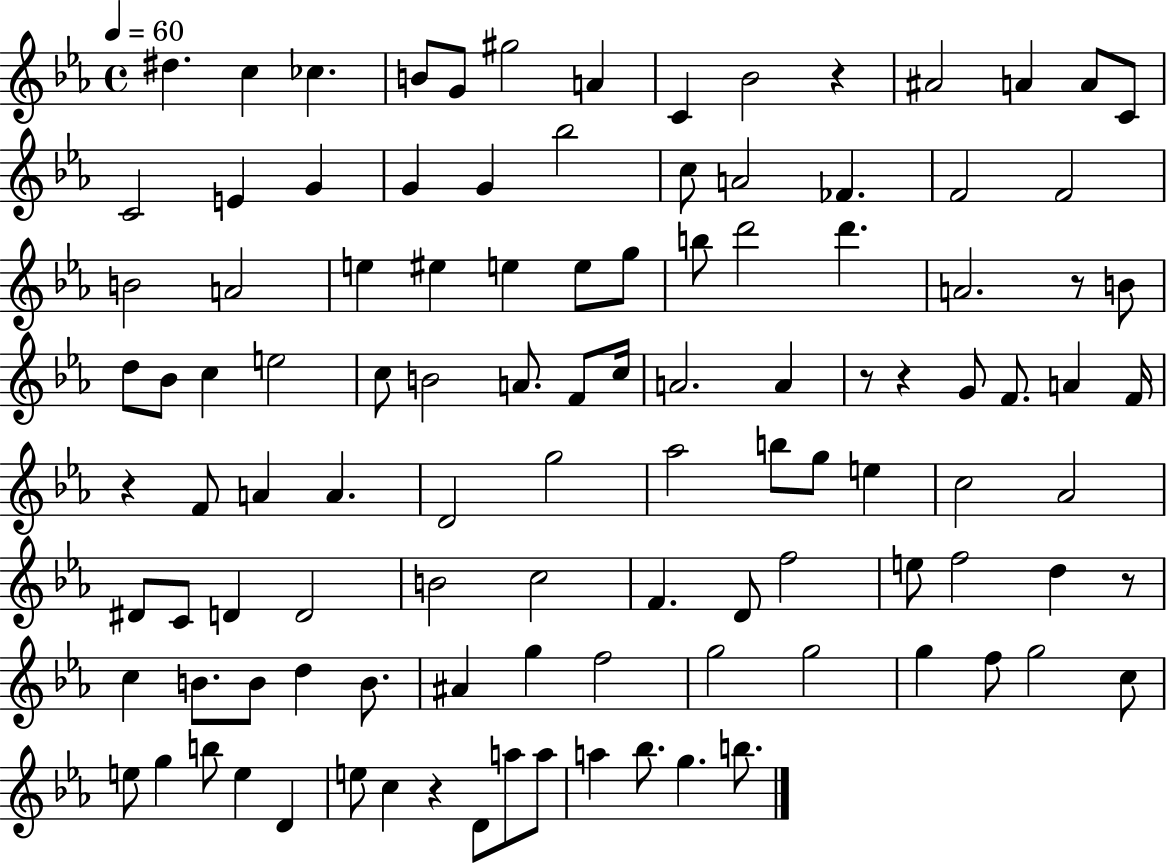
X:1
T:
M:C
L:1/8
Q:1/4=60
K:Eb
^d3 c2 _c3 | =B G ^g4 =A2 | C2 B4 z2 | ^A4 =A2 =A C |
C4 =E2 G2 | G2 G2 b4 | c =A4 _F3 | F4 F4 |
=B4 =A4 | =e2 ^e2 =e2 =e g | =b d'4 d'3 | =A6 z =B |
d B c2 =e4 | c =B4 =A3/2 F c/2 | =A6 =A2 | z z2 G F3/2 =A2 F/2 |
z2 F =A2 =A3 | D4 g4 | a4 =b g =e2 | c4 A4 |
^D C =D2 =D4 | =B4 c4 | F3 D f4 | =e f4 d2 z |
c2 =B3/2 =B d2 =B3/2 | ^A2 g2 f4 | g4 g4 | g2 f g4 c |
=e g2 =b =e2 D2 | =e c2 z2 D =a =a | =a2 b3/2 g3 =b3/2 |]